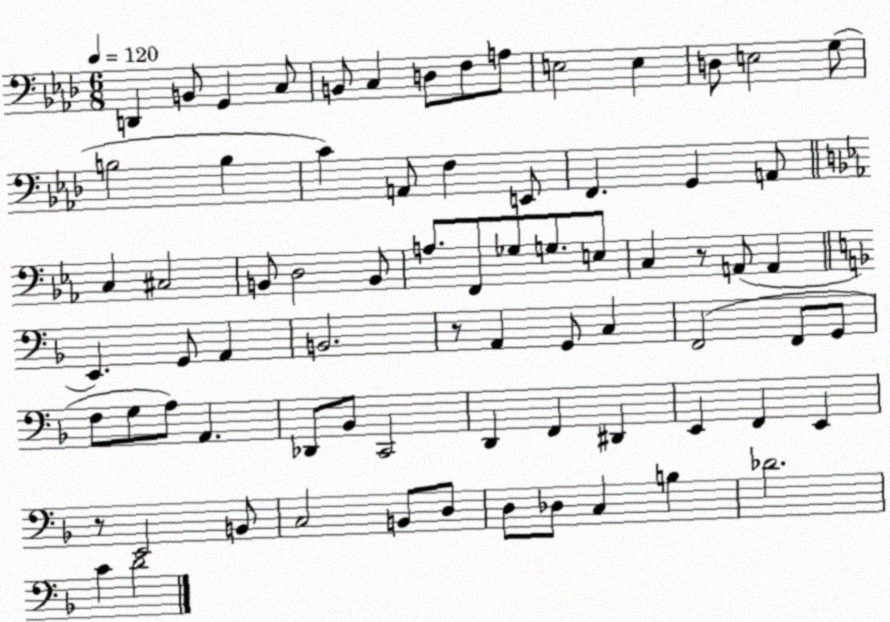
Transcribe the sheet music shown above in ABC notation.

X:1
T:
M:6/8
L:1/8
Q:1/4=120
K:Ab clef=bass
=D,,2 =B,, G,,2 C, | =B,, C,2 =D, F, =A, | =E,4 =E,2 | =D, =E,4 (G, |
=B,4 =B,2 | C2) =A,, F,2 =E,, | F,,3 G,,2 =A,, ||
K:Eb clef=bass
C,2 ^C,4 | =B,, D,4 =B,, | =A,3/2 F,, _G, =G,3/2 =E, | C,2 z (=A,, =A,,2 ||
K:F clef=bass
E,,3) G,, A,,2 | =B,,6 | z A,,2 G,, C,2 | (F,,4 F,, G,, |
F, G, A,) A,,3 | _D,, B,, C,,4 | D,,2 F,,2 ^D,,2 | E,,2 F,,2 E,,2 |
z E,,4 =B,, | C,4 =B,, D, | D, _D, C,2 =B,2 | _D6 |
C2 D4 |]